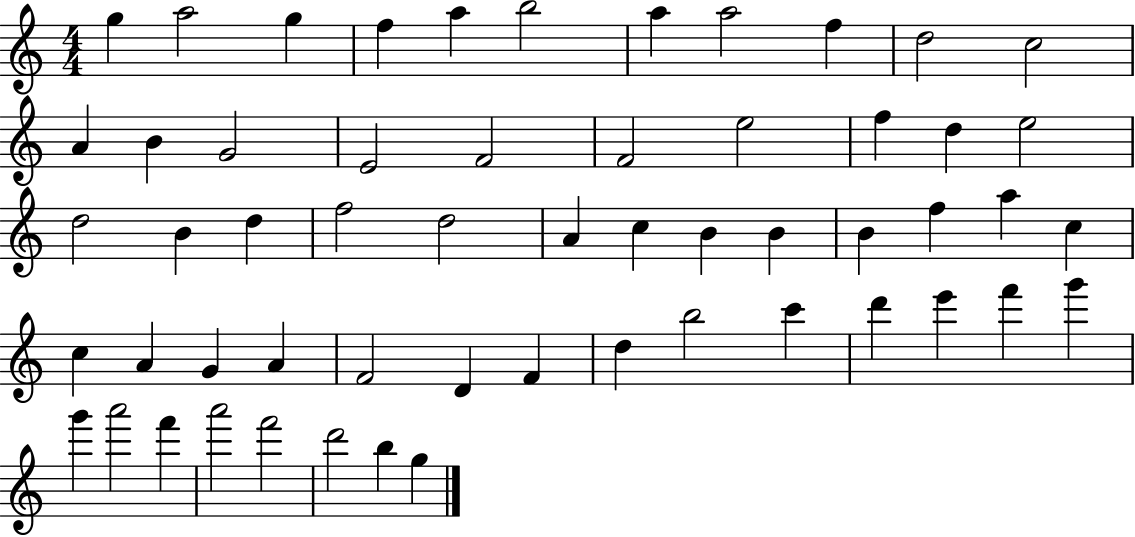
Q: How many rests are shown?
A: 0